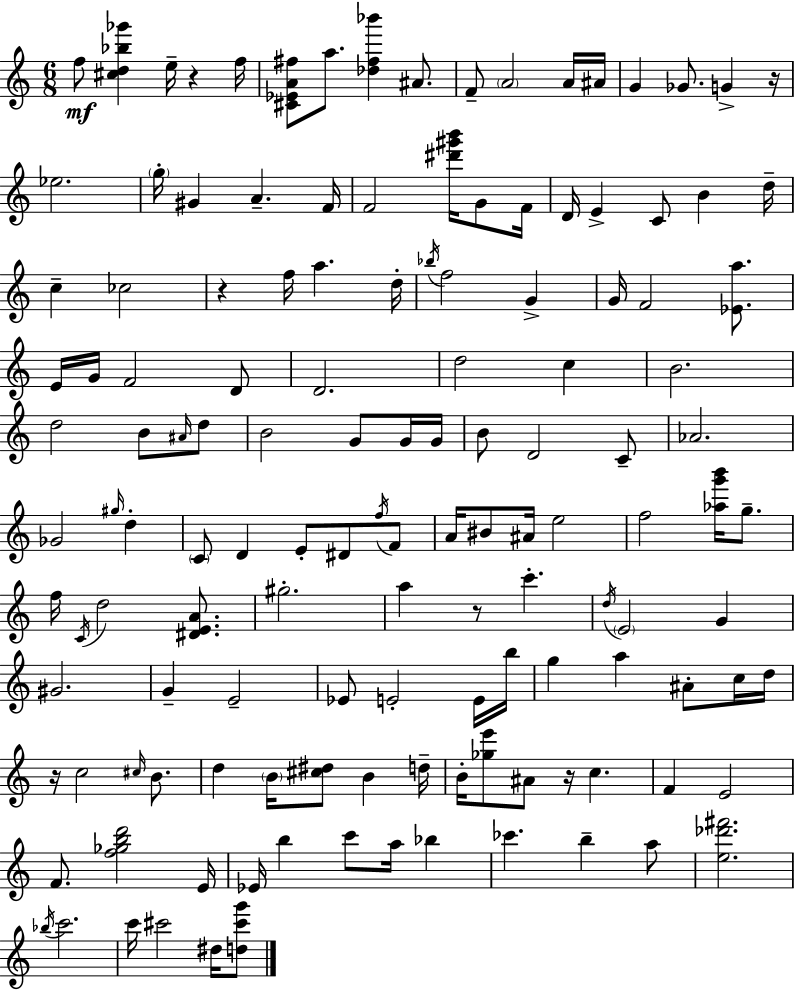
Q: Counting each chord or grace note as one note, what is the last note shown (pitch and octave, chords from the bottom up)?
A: [D5,C#6,G6]